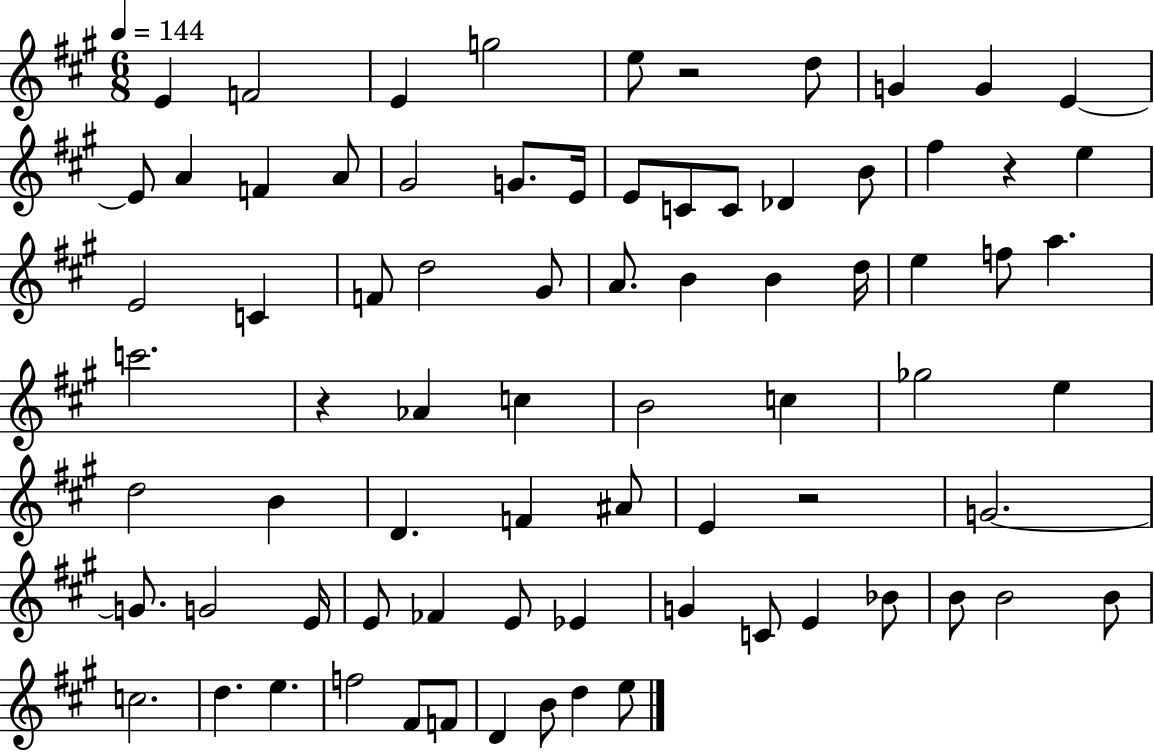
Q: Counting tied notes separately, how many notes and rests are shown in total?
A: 77